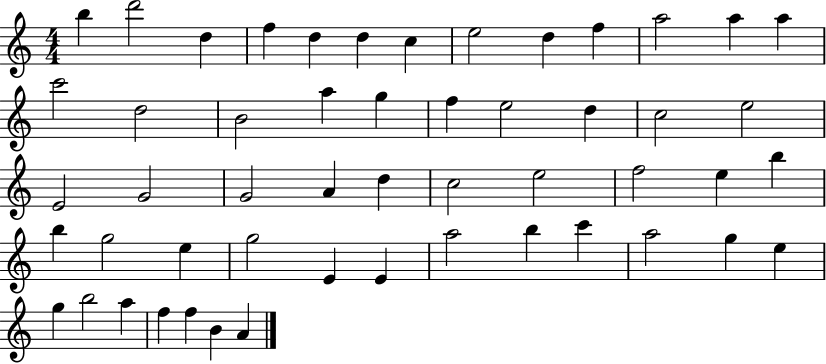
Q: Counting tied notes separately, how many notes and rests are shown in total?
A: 52